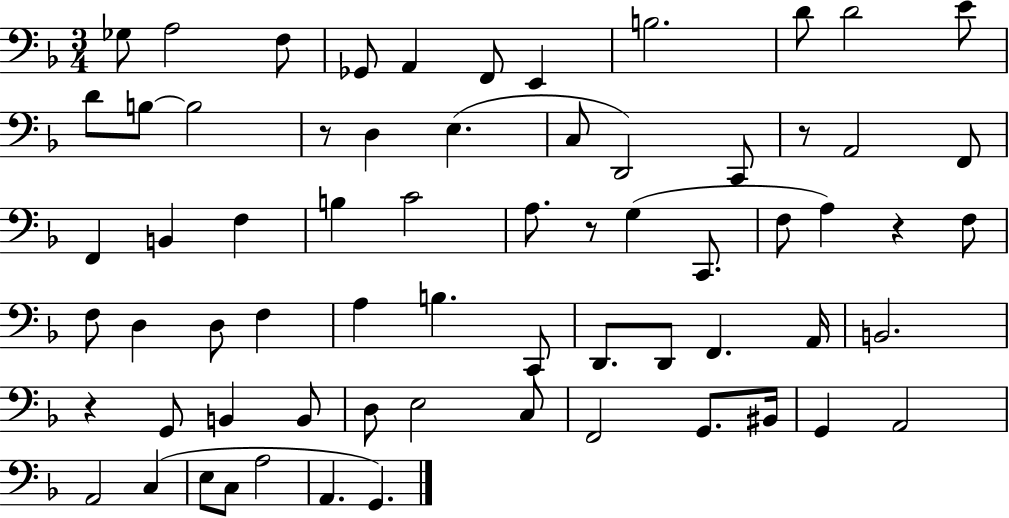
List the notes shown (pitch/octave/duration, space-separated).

Gb3/e A3/h F3/e Gb2/e A2/q F2/e E2/q B3/h. D4/e D4/h E4/e D4/e B3/e B3/h R/e D3/q E3/q. C3/e D2/h C2/e R/e A2/h F2/e F2/q B2/q F3/q B3/q C4/h A3/e. R/e G3/q C2/e. F3/e A3/q R/q F3/e F3/e D3/q D3/e F3/q A3/q B3/q. C2/e D2/e. D2/e F2/q. A2/s B2/h. R/q G2/e B2/q B2/e D3/e E3/h C3/e F2/h G2/e. B#2/s G2/q A2/h A2/h C3/q E3/e C3/e A3/h A2/q. G2/q.